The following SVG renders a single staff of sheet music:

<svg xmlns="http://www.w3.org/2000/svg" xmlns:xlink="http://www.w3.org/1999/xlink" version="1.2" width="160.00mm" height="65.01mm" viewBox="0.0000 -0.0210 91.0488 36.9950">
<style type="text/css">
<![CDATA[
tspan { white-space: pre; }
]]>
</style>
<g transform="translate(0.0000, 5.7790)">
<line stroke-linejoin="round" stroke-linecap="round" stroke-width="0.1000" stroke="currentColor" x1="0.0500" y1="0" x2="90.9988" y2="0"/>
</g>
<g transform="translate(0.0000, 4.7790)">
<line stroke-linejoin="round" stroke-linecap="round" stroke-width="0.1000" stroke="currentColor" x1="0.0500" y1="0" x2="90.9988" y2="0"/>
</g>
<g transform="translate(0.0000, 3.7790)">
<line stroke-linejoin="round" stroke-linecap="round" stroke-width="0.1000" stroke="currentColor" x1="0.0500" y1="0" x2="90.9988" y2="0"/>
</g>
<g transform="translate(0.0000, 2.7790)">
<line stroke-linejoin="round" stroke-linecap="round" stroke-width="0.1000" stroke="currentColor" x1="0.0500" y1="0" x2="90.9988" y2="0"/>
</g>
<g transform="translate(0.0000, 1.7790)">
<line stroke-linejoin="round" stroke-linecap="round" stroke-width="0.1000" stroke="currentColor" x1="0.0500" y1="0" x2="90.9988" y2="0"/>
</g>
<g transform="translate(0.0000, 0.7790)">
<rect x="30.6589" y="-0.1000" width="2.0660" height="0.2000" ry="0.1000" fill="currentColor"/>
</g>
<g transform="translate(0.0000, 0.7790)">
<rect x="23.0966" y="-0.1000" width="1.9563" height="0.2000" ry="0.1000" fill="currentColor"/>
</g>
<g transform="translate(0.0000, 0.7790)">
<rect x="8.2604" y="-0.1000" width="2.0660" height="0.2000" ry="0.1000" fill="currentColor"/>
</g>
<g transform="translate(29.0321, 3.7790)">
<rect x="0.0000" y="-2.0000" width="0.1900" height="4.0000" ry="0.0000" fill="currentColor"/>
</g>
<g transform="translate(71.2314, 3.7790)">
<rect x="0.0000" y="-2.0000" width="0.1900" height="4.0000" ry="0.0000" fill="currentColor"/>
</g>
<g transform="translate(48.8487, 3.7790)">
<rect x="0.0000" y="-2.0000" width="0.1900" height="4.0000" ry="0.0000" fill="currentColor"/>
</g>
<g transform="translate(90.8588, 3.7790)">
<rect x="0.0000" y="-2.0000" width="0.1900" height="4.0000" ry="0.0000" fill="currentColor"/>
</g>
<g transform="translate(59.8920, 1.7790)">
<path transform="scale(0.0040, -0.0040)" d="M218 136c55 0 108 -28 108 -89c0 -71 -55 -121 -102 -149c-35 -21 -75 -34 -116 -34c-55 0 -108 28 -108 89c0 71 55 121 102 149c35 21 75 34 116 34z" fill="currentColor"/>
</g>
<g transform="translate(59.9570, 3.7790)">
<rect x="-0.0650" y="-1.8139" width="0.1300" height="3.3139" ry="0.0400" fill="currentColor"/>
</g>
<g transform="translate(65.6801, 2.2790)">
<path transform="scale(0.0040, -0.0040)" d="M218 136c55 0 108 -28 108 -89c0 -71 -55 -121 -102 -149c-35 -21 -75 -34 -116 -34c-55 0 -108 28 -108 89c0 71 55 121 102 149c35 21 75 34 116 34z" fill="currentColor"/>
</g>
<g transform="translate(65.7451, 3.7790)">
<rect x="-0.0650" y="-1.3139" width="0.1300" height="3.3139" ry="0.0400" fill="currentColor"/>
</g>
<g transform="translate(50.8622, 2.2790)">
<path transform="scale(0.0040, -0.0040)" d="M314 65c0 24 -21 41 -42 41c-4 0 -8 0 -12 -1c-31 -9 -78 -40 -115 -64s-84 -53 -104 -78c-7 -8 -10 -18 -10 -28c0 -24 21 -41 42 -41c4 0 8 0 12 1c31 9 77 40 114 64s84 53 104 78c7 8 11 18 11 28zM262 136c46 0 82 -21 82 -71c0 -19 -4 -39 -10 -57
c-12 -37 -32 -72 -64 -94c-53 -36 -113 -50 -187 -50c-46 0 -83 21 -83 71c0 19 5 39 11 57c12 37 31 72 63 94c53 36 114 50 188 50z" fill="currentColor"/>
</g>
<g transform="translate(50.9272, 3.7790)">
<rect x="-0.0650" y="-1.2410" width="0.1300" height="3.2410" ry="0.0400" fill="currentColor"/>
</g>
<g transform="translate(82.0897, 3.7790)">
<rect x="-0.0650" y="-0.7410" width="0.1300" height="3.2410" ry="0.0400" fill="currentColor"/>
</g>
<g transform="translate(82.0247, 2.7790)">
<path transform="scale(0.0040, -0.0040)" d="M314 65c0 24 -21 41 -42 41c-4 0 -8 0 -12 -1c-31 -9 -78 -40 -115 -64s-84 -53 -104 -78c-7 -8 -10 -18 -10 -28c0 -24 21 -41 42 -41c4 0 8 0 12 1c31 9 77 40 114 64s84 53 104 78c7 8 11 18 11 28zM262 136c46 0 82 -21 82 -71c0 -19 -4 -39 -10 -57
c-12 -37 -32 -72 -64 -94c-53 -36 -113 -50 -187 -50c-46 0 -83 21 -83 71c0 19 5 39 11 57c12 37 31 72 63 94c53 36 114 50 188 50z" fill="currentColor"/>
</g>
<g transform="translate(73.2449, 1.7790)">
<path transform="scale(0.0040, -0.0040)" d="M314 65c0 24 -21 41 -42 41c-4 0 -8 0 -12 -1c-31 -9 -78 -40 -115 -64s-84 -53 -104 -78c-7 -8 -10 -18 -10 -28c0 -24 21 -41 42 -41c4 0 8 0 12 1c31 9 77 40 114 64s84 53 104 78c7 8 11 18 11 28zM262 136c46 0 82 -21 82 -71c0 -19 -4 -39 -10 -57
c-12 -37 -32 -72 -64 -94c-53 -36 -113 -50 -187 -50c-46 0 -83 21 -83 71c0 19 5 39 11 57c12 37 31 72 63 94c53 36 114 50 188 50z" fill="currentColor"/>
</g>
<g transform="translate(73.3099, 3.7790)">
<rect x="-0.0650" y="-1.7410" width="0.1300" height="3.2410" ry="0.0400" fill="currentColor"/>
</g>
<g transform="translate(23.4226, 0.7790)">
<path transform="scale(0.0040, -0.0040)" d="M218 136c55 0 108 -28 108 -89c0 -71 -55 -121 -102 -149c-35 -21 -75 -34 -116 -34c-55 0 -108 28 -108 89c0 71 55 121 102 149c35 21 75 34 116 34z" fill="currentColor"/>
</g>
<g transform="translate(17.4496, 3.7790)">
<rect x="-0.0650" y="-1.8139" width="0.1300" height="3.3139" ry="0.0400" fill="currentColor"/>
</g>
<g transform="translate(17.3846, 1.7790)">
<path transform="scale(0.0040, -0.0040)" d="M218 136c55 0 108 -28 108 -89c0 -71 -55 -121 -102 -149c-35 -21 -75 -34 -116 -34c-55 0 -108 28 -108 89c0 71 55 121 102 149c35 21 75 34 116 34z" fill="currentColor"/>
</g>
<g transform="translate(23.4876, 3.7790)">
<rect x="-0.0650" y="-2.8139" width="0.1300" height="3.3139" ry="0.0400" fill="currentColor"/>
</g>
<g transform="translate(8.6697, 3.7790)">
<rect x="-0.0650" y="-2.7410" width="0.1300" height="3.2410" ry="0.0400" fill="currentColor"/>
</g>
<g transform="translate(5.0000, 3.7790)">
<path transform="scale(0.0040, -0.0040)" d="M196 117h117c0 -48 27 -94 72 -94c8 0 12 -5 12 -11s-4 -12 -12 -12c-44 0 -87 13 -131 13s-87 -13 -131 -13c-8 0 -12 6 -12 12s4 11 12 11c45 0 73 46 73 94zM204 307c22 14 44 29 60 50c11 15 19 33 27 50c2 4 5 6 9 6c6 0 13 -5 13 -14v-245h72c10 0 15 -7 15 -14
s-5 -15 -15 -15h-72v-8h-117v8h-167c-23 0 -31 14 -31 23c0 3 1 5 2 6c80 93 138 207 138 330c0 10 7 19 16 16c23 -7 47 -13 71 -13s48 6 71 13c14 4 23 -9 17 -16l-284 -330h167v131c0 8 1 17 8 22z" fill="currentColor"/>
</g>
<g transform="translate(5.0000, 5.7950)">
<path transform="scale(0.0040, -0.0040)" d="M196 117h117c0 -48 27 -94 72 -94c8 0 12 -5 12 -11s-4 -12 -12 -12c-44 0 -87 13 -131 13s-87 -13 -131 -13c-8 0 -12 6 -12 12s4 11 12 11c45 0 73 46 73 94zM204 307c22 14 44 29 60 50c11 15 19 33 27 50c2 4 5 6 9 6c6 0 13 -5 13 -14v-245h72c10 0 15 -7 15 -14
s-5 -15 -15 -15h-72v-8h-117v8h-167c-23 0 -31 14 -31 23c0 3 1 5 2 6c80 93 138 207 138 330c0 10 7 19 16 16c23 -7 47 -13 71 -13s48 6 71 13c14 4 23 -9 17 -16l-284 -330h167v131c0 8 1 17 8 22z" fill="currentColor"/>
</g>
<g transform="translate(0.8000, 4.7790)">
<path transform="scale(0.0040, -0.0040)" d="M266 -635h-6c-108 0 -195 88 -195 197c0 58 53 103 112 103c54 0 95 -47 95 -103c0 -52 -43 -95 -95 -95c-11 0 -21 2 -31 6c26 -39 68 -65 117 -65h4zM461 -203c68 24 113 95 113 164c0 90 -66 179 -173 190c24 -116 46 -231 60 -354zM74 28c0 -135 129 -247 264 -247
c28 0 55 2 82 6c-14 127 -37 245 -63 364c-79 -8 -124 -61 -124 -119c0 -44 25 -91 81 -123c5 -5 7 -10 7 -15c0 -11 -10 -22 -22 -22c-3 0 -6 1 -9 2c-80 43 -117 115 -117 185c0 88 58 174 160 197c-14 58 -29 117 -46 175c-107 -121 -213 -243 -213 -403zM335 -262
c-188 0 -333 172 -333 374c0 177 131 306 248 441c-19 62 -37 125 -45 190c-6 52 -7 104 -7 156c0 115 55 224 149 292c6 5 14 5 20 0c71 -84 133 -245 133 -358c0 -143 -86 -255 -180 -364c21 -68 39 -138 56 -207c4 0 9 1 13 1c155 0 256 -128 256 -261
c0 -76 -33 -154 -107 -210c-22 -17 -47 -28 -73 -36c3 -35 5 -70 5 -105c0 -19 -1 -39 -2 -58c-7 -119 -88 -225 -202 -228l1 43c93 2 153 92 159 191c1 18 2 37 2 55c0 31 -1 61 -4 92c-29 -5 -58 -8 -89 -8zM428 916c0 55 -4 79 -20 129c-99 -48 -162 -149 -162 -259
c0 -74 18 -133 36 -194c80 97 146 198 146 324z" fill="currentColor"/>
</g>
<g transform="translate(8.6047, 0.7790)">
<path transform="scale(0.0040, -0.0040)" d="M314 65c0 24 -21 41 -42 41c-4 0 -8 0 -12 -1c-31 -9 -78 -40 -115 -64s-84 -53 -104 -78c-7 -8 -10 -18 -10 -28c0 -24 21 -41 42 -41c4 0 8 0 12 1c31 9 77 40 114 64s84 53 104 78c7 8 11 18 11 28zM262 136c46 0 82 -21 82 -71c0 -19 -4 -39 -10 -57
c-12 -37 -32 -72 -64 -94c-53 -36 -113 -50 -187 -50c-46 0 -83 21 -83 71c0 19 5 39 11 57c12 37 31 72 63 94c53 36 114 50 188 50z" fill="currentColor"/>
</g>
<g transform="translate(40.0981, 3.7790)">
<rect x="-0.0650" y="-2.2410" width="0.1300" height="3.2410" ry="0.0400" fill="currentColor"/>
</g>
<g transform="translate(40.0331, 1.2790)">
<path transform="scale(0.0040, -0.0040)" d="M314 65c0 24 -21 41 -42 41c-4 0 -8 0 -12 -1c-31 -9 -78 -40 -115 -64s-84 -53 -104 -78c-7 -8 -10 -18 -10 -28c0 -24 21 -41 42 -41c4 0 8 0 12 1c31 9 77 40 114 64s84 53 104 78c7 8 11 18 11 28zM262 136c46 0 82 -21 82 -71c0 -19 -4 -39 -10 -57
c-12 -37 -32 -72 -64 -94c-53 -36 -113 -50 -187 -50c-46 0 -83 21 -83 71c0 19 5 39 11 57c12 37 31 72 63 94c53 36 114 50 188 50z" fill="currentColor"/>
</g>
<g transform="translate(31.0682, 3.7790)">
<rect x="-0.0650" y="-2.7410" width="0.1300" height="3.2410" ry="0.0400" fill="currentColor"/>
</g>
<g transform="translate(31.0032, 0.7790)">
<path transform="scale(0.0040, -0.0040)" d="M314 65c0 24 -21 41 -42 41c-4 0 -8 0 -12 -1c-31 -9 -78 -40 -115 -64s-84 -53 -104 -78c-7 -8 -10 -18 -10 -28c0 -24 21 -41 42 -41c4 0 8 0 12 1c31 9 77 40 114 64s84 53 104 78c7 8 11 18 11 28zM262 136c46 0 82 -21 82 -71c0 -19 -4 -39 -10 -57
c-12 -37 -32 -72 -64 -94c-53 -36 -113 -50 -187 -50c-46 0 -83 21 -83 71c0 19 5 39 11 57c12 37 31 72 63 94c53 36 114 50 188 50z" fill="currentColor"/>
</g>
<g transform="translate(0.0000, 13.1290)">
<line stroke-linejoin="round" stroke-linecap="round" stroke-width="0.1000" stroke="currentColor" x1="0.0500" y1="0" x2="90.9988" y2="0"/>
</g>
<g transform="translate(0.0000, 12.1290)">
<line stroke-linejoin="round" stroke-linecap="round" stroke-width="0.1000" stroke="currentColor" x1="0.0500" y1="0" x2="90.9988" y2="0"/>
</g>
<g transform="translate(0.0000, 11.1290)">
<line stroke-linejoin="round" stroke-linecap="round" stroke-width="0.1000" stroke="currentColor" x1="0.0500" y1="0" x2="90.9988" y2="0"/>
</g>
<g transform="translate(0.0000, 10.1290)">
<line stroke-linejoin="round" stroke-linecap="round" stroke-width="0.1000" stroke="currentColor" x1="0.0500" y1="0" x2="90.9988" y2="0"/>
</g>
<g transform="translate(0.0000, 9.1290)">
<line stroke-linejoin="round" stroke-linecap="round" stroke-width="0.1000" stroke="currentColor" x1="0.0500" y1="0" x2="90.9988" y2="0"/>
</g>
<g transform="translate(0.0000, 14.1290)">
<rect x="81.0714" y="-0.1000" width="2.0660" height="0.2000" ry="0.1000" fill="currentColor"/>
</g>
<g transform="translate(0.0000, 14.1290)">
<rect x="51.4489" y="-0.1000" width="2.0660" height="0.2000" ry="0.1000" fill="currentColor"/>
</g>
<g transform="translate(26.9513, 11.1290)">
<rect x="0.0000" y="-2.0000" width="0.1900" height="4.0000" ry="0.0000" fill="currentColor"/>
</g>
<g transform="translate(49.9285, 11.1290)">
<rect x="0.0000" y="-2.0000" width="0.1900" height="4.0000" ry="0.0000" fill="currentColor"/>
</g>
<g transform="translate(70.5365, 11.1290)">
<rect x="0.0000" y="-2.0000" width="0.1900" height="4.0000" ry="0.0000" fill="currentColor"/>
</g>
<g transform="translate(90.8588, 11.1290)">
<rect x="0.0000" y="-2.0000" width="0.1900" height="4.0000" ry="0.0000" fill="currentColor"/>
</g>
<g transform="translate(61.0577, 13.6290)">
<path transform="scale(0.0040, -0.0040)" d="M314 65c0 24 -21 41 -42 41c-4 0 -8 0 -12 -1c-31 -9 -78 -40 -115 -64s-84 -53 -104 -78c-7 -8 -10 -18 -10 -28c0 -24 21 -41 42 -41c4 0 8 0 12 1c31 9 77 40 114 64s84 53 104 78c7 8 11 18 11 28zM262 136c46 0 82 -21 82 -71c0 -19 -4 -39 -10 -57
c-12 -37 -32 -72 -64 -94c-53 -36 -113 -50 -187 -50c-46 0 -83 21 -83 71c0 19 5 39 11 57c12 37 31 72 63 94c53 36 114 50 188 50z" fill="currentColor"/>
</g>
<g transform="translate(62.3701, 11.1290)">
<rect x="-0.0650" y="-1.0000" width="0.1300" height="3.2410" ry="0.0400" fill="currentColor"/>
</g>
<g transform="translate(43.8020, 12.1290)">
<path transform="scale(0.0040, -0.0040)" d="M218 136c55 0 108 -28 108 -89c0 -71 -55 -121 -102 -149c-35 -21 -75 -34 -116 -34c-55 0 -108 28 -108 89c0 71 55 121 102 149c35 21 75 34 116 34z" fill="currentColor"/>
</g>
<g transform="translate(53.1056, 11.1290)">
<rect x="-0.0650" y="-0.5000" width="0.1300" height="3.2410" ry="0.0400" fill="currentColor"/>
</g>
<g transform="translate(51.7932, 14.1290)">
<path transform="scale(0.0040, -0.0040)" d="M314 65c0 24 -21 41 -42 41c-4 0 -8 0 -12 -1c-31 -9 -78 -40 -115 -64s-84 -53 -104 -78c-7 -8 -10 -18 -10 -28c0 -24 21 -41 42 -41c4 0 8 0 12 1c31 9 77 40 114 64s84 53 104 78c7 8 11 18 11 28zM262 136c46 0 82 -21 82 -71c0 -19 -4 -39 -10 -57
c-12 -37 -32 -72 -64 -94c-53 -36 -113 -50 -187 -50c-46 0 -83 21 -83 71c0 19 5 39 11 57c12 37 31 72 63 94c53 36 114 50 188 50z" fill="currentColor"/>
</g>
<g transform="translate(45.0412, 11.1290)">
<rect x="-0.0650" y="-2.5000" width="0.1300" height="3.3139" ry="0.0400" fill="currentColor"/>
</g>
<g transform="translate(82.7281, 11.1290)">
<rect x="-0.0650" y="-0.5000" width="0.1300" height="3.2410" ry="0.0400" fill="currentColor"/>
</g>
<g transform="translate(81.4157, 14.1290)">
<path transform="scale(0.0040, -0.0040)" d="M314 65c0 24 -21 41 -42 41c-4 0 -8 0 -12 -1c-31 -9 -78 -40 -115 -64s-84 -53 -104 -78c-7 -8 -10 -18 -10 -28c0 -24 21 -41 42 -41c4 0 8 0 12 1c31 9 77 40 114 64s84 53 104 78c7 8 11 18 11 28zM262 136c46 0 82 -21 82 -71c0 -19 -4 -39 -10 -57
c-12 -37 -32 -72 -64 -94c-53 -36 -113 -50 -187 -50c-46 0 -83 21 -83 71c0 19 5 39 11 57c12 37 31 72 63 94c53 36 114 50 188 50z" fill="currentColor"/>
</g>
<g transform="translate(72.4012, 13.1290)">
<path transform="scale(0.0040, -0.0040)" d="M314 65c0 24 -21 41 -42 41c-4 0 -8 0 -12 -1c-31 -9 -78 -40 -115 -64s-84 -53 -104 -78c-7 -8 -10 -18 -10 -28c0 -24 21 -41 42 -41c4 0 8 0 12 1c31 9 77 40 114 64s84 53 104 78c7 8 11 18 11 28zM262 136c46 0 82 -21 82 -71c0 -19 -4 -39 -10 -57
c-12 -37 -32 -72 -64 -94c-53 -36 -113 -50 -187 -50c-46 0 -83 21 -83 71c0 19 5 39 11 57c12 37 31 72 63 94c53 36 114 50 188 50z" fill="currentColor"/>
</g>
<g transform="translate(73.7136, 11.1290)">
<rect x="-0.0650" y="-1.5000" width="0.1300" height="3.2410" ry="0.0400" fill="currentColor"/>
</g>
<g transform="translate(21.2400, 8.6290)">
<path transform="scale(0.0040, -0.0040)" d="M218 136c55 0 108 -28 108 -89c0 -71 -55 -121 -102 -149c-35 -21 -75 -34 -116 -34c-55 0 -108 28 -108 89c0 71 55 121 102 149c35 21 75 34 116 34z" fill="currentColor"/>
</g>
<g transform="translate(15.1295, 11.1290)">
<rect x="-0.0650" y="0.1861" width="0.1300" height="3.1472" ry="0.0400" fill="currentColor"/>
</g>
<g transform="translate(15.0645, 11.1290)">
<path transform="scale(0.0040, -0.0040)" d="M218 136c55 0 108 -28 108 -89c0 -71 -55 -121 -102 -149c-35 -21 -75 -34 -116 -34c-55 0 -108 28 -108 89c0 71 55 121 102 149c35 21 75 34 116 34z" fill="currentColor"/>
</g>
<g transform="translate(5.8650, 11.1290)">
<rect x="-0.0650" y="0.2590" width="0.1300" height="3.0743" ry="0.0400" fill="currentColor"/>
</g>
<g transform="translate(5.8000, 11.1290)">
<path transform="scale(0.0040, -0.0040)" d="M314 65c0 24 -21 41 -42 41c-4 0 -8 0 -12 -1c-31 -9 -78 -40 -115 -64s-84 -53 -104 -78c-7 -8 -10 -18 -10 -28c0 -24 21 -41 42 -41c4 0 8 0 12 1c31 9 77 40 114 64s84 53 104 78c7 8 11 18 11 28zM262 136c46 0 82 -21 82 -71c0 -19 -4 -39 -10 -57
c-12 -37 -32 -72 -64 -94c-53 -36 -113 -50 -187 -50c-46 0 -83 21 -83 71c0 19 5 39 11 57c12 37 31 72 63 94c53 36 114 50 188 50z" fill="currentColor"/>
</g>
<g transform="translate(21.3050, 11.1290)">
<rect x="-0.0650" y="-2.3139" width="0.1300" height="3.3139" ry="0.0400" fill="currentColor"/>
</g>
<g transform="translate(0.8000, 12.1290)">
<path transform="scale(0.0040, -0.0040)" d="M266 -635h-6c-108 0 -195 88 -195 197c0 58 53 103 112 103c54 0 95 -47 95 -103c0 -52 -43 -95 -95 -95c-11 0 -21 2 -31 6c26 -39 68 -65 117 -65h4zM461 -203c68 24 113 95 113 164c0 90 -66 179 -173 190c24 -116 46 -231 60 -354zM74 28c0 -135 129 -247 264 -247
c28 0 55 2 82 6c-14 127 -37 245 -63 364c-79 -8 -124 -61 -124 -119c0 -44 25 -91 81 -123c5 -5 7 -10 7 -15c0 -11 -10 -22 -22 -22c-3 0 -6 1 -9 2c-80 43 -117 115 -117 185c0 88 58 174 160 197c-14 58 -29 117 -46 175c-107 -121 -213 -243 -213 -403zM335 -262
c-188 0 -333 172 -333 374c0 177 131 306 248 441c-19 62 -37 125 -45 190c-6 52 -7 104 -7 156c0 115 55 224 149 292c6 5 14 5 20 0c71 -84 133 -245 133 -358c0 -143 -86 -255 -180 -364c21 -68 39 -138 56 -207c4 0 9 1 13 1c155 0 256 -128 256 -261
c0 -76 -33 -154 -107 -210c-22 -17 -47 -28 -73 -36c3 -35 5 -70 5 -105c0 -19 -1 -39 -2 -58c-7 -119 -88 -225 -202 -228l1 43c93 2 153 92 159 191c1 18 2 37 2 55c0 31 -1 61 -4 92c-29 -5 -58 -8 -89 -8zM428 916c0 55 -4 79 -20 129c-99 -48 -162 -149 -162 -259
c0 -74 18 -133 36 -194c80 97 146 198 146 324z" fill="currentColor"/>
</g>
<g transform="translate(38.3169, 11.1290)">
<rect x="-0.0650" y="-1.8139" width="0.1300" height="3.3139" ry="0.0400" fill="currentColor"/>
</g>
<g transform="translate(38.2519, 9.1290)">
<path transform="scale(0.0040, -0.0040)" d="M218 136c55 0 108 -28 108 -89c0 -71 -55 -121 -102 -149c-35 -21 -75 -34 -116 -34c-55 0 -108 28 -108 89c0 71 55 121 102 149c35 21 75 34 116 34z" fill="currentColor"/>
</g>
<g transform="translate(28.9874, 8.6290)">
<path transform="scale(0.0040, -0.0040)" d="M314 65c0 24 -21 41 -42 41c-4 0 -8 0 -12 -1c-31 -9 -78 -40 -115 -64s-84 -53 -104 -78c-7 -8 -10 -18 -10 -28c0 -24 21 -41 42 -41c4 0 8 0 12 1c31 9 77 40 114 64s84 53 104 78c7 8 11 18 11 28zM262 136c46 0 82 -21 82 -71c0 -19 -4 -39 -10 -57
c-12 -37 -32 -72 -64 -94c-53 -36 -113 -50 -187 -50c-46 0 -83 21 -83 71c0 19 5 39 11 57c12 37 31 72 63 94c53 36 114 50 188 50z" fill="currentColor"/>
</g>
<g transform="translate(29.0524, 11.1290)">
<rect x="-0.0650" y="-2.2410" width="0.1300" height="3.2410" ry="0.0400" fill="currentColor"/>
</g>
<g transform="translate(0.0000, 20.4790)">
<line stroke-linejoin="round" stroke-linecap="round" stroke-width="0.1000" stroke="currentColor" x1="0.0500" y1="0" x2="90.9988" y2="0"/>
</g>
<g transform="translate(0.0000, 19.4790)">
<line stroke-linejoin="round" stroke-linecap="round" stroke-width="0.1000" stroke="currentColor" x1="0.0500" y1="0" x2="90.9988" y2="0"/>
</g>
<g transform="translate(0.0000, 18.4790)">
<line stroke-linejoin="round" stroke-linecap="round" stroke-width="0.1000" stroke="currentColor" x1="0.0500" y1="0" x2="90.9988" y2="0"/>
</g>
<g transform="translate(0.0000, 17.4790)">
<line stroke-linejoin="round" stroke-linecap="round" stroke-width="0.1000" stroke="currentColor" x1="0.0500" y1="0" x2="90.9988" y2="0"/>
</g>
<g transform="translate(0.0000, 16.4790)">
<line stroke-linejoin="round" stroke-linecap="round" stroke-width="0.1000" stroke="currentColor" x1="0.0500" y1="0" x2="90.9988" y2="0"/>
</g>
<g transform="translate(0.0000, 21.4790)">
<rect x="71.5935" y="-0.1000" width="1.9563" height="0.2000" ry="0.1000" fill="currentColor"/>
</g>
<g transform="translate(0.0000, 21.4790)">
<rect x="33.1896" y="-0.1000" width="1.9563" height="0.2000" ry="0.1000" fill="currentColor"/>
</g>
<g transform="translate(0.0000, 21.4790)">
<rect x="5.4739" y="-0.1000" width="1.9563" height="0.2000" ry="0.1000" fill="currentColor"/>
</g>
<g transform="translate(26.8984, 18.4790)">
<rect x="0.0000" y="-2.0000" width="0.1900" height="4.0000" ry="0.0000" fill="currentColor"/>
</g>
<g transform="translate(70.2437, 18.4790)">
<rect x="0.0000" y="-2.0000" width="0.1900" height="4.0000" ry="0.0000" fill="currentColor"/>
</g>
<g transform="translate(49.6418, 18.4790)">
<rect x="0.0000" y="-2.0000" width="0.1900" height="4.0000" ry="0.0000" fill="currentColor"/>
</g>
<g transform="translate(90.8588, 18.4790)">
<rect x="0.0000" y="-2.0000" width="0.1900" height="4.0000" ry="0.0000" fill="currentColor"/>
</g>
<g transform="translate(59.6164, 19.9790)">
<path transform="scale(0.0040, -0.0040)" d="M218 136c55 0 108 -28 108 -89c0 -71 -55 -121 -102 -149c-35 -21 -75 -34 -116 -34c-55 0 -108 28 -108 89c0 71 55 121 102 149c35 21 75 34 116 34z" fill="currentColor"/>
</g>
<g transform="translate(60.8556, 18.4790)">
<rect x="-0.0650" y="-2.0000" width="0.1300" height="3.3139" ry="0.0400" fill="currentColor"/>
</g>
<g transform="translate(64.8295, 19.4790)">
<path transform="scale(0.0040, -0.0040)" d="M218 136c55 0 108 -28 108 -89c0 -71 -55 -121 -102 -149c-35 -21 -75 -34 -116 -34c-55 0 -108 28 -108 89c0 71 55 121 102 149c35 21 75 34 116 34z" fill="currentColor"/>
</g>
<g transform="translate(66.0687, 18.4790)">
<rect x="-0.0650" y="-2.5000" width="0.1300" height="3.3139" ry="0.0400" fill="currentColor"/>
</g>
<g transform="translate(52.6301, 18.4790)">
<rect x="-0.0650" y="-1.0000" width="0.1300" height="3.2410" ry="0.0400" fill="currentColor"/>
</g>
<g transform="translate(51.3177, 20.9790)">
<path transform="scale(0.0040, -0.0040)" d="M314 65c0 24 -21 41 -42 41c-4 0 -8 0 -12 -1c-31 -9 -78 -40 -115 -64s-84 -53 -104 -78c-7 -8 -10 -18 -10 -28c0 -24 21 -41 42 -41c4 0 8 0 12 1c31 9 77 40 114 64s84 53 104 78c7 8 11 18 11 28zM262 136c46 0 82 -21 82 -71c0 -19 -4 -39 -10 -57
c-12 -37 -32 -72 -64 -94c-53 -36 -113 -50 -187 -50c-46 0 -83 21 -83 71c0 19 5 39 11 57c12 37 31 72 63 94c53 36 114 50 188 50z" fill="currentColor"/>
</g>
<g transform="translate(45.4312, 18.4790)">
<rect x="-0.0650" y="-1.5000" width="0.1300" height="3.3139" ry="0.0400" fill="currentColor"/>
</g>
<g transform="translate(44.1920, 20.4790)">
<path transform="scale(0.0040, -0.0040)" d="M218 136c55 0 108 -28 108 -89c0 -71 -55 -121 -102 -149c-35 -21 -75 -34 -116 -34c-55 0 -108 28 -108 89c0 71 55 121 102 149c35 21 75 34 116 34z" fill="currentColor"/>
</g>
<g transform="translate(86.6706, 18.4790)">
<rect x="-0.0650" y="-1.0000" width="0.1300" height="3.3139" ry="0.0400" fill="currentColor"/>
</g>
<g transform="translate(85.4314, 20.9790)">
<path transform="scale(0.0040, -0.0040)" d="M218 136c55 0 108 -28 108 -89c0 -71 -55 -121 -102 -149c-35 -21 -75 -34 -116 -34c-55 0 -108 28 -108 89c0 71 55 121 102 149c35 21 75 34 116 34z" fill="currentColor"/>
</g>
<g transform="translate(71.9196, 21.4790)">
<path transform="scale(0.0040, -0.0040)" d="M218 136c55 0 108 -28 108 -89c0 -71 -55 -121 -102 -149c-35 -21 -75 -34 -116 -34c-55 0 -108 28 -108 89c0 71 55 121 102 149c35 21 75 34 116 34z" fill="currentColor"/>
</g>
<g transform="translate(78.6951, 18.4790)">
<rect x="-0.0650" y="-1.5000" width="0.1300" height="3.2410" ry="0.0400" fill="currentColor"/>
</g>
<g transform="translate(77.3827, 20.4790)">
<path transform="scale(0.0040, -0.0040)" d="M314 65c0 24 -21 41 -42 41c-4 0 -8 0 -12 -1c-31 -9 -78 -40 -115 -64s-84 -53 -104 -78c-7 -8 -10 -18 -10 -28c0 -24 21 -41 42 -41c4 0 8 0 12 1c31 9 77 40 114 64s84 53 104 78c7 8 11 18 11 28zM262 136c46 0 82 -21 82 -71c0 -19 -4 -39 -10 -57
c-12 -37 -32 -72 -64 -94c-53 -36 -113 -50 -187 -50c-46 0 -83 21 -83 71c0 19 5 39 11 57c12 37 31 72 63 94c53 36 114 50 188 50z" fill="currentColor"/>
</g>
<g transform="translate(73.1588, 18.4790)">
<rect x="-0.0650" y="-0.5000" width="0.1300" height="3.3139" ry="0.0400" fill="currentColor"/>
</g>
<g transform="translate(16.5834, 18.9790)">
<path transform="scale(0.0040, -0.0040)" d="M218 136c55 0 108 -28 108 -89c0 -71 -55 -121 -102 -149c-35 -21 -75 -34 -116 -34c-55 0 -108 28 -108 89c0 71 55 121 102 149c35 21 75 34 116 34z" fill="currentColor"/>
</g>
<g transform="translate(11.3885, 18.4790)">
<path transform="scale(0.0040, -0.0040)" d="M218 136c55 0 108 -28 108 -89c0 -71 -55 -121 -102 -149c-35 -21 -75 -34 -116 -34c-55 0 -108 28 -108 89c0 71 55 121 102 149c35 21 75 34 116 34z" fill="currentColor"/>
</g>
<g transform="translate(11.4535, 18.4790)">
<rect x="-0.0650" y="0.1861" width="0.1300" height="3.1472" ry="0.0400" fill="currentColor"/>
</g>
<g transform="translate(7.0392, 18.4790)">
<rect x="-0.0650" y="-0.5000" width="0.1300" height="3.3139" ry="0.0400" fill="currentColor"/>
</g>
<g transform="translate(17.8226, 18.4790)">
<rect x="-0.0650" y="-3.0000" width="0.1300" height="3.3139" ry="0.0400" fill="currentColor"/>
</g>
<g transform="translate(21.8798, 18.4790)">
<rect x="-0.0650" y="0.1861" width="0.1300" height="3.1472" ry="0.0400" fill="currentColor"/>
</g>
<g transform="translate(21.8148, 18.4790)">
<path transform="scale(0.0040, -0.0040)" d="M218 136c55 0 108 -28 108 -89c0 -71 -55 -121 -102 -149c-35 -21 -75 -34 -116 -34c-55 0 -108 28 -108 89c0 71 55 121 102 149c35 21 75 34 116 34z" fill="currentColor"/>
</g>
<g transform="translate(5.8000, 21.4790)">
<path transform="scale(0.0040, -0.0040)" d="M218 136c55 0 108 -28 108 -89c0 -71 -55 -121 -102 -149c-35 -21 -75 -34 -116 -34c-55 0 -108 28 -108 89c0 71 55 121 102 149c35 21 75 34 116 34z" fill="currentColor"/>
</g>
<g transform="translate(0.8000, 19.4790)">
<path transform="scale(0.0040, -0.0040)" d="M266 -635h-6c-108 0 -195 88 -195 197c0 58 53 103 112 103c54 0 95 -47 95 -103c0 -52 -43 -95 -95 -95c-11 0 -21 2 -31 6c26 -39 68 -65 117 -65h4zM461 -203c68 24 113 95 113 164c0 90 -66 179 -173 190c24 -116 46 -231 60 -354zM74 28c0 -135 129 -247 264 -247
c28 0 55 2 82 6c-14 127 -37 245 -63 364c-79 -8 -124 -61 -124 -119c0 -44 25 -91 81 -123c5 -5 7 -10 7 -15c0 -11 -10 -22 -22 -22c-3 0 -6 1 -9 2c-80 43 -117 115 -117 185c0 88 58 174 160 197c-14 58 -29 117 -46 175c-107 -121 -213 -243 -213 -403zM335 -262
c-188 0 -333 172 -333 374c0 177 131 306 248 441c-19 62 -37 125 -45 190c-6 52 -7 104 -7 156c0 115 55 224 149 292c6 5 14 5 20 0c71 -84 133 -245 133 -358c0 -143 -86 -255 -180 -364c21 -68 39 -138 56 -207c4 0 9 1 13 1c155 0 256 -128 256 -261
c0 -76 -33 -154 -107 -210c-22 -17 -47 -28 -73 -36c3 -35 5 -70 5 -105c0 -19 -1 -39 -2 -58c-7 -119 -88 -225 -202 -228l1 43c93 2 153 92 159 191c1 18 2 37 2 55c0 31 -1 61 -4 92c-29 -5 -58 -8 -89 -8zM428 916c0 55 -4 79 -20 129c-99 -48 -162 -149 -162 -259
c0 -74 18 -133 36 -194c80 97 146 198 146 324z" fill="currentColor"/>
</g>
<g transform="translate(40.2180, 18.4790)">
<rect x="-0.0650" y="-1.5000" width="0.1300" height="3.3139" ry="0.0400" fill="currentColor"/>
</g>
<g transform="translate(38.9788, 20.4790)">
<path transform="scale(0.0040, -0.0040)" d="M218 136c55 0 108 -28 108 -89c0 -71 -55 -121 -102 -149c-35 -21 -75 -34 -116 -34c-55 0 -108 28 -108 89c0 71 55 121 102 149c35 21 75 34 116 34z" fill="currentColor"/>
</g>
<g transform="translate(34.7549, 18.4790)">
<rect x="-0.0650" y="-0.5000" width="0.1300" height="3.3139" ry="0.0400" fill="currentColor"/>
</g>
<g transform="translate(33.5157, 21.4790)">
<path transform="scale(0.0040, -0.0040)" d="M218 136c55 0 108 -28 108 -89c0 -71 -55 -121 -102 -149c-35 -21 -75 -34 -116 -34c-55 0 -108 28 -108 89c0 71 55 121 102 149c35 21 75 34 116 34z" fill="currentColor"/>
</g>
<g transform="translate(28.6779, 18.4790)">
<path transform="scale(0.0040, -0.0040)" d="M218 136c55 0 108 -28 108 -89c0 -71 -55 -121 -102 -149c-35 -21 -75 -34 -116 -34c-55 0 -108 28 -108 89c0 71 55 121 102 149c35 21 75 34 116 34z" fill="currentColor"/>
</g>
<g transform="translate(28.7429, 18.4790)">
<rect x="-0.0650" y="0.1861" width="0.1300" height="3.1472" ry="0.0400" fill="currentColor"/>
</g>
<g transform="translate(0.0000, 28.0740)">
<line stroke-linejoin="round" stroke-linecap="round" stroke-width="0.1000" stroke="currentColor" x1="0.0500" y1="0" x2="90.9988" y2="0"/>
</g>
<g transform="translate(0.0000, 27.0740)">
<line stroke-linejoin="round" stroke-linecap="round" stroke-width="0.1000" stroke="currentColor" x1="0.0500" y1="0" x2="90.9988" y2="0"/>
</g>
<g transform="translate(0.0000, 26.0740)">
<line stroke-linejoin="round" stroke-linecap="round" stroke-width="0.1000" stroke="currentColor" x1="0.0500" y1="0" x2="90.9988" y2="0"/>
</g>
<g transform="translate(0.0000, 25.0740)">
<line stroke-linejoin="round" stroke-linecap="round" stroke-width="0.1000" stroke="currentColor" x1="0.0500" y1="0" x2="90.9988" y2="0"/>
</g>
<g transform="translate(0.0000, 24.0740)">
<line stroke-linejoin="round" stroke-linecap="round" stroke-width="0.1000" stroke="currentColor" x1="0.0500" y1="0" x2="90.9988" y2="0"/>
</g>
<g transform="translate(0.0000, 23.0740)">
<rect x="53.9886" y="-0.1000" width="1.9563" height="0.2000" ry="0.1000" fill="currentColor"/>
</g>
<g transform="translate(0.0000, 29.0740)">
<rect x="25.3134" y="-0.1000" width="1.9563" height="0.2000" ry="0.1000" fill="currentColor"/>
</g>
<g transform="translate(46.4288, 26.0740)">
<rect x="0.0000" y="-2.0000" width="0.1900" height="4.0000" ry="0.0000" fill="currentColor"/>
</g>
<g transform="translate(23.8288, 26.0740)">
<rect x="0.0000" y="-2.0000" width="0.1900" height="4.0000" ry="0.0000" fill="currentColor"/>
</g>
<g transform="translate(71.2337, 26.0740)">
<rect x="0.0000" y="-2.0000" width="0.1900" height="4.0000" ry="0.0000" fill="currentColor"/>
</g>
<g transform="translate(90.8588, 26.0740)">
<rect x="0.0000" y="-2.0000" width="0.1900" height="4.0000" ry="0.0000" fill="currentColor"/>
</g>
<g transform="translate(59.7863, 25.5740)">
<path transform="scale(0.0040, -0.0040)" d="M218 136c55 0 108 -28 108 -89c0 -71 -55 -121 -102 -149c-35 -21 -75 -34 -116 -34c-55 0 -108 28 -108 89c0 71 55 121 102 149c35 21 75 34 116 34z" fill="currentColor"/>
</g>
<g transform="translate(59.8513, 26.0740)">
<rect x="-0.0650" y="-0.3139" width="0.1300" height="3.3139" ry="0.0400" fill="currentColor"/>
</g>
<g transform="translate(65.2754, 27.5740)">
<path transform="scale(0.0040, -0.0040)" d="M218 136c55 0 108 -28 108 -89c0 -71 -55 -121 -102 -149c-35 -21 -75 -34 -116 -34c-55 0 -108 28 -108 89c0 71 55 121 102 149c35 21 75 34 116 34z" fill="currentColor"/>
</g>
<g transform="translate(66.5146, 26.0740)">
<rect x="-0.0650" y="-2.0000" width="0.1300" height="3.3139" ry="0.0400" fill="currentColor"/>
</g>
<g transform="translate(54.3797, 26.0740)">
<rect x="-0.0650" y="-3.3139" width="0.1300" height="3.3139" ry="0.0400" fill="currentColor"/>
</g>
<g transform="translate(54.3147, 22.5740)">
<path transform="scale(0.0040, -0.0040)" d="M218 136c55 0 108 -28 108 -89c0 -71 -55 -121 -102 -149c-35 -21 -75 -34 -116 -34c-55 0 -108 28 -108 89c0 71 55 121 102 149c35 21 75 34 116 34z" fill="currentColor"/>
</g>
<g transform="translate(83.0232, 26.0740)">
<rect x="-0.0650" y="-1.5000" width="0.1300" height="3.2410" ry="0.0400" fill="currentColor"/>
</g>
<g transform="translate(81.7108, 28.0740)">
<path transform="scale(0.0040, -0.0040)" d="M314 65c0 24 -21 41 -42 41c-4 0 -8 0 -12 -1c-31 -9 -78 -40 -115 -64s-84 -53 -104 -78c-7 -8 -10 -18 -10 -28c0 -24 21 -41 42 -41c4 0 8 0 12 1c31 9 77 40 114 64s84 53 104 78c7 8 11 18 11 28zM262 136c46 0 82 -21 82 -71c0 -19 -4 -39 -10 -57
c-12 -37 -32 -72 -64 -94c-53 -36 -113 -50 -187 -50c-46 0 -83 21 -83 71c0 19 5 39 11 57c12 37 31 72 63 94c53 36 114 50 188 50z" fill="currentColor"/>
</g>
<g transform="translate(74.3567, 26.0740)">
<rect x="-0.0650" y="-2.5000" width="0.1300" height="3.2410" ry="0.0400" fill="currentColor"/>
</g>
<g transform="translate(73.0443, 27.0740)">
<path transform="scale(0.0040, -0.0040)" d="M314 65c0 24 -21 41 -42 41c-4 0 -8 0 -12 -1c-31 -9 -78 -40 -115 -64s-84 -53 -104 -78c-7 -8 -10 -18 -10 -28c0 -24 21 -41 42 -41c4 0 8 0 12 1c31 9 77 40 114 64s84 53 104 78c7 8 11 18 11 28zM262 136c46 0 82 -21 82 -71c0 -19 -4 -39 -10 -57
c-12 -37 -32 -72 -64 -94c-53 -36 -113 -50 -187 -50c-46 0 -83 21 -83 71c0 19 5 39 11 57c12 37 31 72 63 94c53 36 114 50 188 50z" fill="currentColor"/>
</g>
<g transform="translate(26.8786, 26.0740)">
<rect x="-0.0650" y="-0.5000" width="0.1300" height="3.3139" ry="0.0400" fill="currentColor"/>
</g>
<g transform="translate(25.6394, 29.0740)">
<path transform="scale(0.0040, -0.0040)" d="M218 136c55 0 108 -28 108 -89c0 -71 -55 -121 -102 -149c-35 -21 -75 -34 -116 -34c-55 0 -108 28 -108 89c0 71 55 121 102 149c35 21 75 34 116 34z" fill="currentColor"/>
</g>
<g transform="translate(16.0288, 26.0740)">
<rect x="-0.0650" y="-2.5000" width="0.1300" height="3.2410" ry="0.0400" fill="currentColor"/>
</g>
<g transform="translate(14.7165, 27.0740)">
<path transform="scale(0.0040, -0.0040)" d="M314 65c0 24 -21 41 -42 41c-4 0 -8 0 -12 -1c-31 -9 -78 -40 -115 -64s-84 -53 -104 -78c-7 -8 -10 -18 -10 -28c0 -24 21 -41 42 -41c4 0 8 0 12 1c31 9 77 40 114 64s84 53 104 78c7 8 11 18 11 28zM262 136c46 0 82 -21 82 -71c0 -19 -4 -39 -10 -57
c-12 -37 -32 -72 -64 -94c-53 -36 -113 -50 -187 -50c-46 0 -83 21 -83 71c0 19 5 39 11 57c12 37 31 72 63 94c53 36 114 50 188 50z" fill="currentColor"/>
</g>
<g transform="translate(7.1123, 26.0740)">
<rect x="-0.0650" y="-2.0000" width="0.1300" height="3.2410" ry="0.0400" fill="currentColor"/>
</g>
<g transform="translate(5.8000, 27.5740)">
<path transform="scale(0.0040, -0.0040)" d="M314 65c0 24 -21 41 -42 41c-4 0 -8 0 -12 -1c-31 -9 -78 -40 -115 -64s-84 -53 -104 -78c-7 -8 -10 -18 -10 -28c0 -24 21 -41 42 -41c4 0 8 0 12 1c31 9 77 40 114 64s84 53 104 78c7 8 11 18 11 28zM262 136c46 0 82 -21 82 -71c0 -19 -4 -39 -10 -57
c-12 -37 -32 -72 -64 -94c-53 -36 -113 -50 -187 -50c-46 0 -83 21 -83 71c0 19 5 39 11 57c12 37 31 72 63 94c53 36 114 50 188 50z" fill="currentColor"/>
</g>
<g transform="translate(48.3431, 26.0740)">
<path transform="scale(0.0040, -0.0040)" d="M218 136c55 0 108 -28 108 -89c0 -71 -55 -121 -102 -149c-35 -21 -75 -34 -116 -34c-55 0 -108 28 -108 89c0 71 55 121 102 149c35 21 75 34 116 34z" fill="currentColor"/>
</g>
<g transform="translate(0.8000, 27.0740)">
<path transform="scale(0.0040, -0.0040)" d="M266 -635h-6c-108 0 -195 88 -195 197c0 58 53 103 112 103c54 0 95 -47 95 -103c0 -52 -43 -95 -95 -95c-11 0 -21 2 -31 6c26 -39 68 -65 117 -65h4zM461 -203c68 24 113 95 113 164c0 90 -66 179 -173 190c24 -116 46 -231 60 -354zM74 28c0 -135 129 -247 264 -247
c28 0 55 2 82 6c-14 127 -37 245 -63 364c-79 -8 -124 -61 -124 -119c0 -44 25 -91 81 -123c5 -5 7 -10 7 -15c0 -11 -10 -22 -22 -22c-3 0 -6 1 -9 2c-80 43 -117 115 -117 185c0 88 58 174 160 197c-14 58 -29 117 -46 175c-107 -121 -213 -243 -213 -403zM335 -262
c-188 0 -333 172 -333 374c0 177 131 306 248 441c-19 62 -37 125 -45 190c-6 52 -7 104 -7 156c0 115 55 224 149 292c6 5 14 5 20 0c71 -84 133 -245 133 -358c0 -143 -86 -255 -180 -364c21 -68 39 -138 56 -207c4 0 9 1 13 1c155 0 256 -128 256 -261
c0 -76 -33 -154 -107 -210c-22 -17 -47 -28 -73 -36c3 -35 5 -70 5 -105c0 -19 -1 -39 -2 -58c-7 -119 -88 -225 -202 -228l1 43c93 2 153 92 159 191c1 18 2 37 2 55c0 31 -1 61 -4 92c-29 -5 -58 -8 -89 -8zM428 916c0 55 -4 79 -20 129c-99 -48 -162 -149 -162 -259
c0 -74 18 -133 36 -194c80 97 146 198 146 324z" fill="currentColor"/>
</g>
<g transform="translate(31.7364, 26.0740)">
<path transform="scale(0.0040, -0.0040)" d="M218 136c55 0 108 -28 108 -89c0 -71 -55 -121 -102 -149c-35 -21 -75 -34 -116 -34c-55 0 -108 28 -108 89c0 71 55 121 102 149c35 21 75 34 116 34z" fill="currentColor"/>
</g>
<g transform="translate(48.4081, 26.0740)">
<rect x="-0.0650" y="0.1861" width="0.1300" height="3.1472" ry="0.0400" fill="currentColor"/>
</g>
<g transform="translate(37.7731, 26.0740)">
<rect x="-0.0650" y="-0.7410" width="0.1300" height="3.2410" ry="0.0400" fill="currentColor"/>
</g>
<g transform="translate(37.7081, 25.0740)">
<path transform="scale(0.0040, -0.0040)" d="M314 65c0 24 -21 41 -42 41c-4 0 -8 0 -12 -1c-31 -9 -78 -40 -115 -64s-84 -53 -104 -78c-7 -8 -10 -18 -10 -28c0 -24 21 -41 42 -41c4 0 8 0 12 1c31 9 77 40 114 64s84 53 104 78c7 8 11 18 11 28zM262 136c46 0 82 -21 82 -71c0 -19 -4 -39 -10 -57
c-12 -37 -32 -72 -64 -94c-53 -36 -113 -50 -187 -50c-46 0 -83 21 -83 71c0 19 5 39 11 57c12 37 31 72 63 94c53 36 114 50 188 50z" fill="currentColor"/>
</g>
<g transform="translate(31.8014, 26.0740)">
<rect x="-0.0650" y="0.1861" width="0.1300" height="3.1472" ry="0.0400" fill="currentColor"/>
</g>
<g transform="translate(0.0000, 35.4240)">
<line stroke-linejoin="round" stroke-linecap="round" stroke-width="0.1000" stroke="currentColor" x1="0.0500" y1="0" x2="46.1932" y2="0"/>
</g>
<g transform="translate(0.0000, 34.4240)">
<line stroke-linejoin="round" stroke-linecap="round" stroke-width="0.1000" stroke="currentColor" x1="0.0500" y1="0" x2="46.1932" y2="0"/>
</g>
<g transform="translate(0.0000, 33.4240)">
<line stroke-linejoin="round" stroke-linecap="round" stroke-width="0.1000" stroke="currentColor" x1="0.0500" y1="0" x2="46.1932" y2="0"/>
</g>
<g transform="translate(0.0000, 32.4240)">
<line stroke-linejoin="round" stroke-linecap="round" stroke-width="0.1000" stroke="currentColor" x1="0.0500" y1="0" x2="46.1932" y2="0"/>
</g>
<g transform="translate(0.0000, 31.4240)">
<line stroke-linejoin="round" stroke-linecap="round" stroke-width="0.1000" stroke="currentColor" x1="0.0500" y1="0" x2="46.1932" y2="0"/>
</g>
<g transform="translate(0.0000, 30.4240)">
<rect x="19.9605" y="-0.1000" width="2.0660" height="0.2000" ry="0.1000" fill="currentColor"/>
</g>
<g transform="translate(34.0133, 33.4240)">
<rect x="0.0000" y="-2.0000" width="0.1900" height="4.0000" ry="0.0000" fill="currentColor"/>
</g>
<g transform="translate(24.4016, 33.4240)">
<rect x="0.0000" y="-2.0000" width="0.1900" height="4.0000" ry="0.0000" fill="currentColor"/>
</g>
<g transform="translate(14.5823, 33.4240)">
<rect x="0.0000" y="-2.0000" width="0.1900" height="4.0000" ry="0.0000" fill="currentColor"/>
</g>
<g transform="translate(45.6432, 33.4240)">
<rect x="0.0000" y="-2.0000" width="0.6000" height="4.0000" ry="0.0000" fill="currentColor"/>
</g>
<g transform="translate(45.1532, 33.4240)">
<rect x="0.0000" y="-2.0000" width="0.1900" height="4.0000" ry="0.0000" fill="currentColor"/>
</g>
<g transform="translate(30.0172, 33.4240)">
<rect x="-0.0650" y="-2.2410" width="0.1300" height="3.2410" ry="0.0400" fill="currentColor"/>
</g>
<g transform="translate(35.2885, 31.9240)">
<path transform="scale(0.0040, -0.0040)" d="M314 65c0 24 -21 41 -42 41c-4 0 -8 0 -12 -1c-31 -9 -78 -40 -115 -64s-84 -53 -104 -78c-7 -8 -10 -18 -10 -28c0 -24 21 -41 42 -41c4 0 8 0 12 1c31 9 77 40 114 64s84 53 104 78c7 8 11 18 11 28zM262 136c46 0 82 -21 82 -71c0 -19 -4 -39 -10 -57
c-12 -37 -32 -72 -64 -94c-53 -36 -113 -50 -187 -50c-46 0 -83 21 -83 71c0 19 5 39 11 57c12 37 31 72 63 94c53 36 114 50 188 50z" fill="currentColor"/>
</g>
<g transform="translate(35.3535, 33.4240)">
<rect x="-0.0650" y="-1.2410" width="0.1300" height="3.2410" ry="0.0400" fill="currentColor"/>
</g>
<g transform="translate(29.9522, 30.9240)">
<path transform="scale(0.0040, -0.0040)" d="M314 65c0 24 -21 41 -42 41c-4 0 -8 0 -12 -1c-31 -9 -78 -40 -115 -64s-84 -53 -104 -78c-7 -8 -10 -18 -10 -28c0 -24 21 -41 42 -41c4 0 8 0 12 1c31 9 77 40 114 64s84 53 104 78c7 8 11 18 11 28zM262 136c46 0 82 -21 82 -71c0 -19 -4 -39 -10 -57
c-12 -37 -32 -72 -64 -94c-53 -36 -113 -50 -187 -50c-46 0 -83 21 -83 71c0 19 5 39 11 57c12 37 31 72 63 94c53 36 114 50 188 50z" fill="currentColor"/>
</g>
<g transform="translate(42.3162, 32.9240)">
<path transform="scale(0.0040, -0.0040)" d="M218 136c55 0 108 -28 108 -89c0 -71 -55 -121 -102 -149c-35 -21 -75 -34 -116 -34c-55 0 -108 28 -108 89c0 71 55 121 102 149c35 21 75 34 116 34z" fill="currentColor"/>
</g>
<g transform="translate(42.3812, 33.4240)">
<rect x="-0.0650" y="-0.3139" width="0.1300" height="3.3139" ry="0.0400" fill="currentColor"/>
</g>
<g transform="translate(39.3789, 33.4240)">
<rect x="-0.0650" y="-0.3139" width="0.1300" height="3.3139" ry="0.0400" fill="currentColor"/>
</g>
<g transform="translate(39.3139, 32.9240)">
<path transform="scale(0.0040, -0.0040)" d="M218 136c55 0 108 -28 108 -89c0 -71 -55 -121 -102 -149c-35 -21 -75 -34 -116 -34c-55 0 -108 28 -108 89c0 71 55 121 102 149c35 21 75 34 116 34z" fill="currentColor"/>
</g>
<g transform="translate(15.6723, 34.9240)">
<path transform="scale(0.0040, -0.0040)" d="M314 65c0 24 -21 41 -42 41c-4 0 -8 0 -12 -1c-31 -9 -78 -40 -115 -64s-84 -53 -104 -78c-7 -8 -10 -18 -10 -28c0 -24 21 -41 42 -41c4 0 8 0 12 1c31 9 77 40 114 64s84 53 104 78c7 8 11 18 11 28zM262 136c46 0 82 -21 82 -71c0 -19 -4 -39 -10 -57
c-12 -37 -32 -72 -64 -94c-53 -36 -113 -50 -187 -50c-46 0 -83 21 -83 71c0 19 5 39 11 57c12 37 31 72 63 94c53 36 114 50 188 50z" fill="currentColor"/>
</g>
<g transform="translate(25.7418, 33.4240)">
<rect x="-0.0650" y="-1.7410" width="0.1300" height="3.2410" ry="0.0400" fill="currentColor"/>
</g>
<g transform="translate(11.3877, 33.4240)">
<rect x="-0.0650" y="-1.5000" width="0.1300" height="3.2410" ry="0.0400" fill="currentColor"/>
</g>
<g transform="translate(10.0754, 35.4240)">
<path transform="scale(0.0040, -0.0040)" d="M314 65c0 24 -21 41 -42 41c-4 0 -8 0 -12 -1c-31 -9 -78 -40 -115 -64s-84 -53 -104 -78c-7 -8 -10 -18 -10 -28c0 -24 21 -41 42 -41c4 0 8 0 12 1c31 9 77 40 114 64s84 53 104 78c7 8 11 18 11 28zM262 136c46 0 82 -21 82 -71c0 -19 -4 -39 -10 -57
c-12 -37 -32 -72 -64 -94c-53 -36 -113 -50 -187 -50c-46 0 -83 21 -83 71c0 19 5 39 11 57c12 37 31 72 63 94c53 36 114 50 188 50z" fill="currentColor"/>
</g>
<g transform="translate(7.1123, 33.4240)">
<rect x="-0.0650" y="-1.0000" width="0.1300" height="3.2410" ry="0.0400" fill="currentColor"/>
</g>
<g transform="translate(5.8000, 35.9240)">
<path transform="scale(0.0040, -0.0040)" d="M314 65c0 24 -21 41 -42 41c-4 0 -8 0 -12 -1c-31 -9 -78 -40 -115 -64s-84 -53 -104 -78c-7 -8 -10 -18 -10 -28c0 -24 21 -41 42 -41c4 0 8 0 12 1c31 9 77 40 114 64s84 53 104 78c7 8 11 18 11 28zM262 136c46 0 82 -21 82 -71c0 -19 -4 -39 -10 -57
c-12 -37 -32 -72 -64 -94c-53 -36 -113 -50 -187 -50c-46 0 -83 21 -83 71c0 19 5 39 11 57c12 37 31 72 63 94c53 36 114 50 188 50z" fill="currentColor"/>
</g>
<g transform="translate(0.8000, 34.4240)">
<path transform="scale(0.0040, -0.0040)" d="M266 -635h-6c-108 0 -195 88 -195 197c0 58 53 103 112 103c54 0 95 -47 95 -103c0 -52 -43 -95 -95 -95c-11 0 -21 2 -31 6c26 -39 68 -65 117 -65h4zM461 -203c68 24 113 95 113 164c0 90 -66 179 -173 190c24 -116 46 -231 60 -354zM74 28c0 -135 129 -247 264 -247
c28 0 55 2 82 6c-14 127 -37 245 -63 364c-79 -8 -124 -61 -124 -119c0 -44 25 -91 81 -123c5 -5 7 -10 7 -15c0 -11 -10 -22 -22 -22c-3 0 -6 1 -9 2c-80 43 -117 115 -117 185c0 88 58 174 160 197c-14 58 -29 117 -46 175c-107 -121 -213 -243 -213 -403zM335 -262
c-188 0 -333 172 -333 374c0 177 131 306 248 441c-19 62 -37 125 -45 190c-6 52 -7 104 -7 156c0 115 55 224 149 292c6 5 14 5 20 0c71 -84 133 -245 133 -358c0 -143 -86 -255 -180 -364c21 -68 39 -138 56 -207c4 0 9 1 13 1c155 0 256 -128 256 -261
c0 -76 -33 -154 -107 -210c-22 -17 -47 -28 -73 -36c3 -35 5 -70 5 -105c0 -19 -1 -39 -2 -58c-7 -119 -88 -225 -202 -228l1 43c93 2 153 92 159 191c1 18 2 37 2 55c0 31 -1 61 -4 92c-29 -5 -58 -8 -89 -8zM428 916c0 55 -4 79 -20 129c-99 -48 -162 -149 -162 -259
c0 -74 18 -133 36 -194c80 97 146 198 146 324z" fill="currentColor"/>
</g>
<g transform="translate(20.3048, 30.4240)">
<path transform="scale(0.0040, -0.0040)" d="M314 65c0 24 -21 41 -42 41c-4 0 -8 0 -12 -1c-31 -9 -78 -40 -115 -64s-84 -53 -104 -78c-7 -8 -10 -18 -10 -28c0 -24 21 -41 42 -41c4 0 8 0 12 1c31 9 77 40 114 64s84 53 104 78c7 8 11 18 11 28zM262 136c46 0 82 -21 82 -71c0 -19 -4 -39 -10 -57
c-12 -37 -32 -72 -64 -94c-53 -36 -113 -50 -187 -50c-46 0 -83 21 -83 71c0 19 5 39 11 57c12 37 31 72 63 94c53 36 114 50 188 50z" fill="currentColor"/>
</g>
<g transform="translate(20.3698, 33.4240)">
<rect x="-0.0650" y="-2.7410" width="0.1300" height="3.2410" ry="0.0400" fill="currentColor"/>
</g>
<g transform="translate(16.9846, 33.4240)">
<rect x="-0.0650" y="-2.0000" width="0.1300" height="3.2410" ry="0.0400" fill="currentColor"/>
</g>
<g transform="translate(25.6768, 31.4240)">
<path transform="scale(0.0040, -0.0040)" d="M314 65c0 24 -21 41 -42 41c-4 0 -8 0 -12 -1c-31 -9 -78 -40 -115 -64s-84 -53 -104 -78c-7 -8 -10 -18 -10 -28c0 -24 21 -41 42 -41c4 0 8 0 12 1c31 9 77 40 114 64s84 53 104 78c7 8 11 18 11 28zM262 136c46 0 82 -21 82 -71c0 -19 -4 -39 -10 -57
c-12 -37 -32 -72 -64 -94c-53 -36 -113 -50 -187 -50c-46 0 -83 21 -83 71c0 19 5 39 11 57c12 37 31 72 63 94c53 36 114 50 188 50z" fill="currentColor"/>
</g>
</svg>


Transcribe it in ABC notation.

X:1
T:
M:4/4
L:1/8
K:C
a4 f2 a2 | a4 g4 | e4 f2 e2 | f4 d4 |
B4 B2 g2 | g4 f2 G2 | C4 D4 | E4 C4 |
C2 B2 A2 B2 | B2 C2 E2 E2 | D4 F2 G2 | C2 E4 D2 |
F4 G4 | C2 B2 d4 | B2 b2 c2 F2 | G4 E4 |
D4 E4 | F4 a4 | f4 g4 | e4 c2 c2 |]